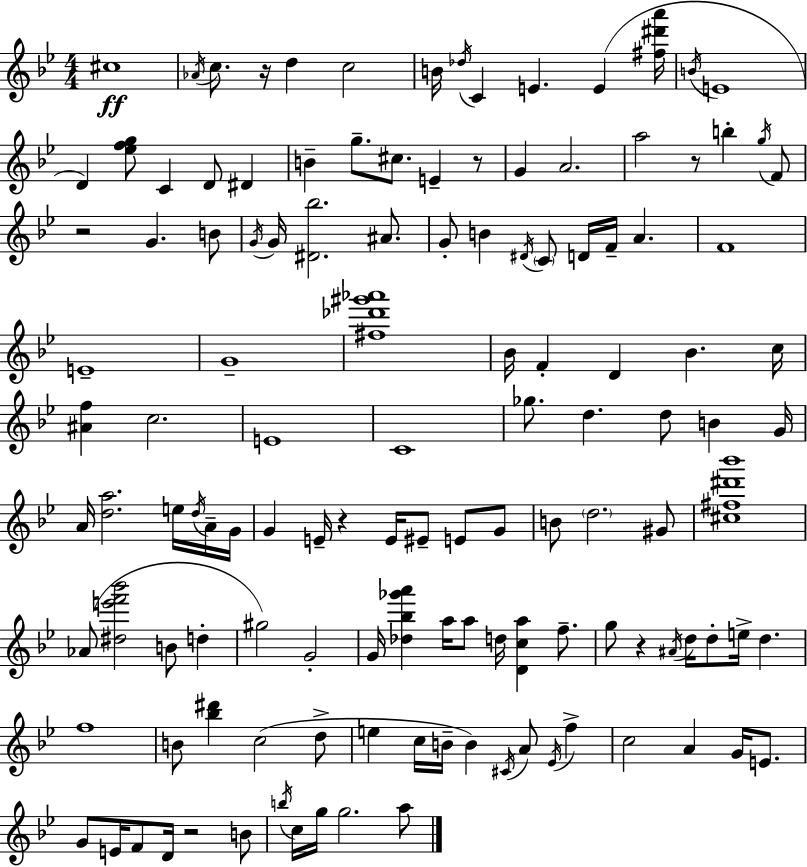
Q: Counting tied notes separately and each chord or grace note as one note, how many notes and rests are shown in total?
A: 128